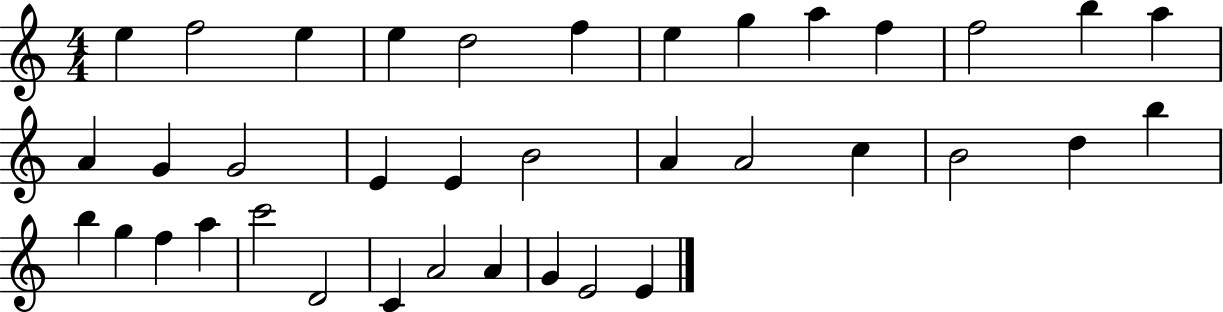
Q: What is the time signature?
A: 4/4